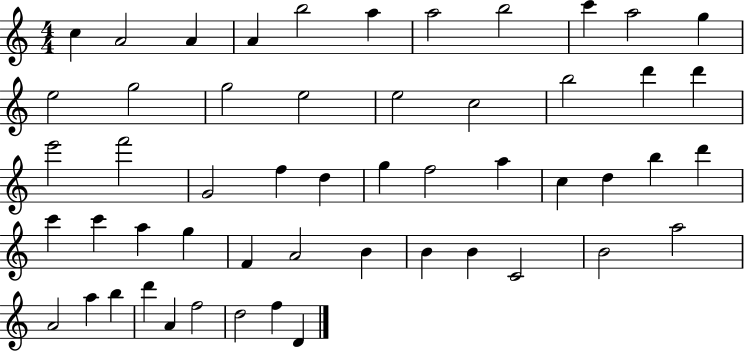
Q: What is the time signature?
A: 4/4